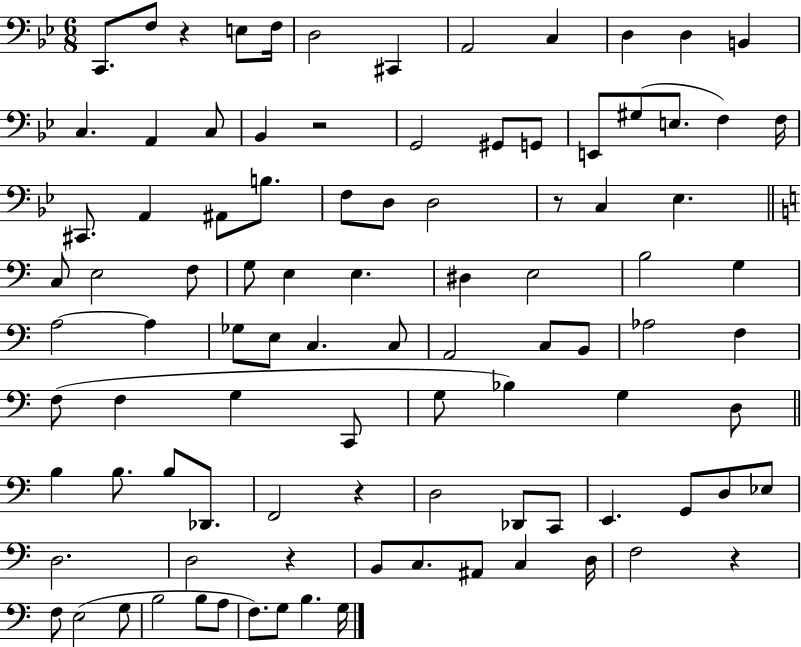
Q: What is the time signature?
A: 6/8